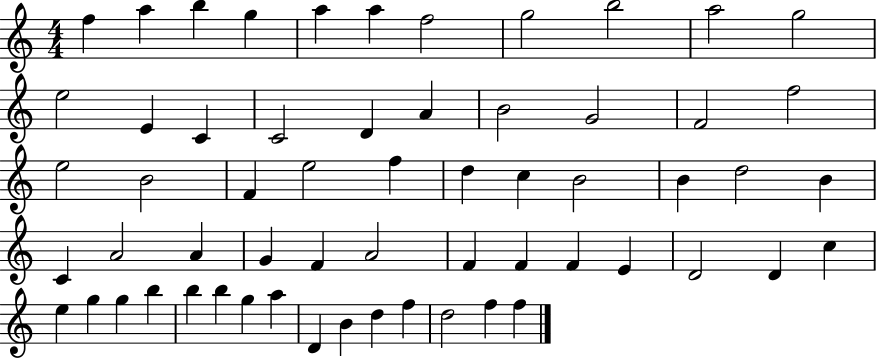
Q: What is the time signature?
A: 4/4